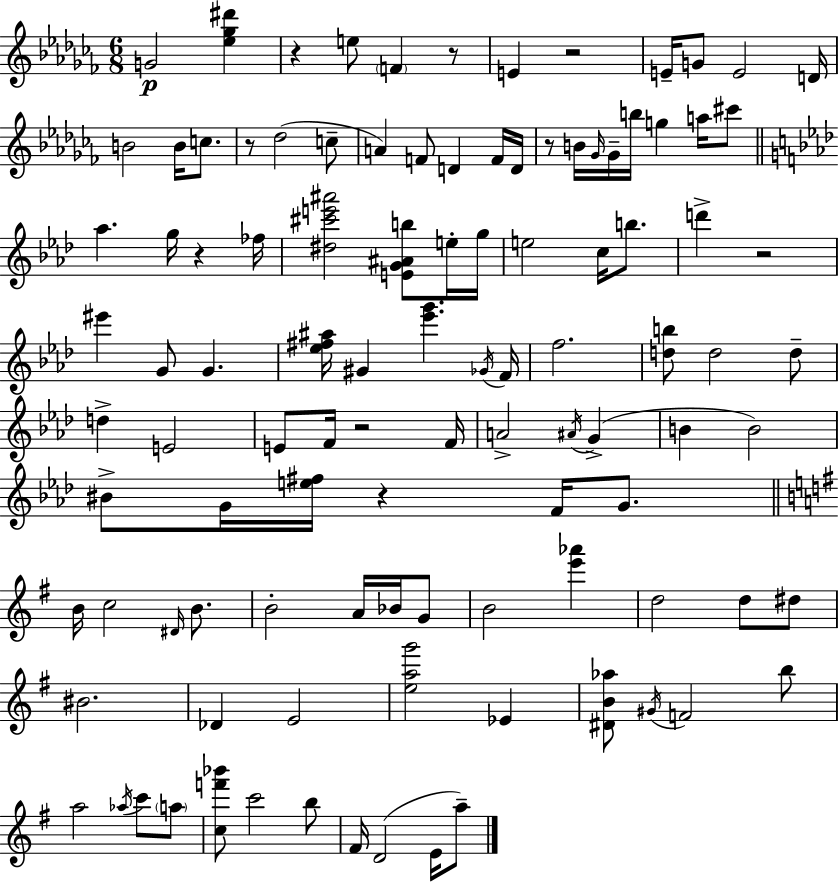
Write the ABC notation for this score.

X:1
T:
M:6/8
L:1/8
K:Abm
!p!=G4 [e_g^d']2 | z2 =e =F2 z | =E2 z4 | !tenuto!=E/2 =G =E4 =D/2 |
=B4 =B/2 =c3/2 | z (d4 !tenuto!=c | =A2) =F =D2 =F/2 =D/2 | z =B/2 {G/2} !tenuto!G/2 =b/2 =g2 =a/2 ^c' ||
K:Ab
a3 g/2 z2 _f/2 | [^d^c'=e'^a']4 [=EG^A=b] .=e/2 g/2 | =e4 c/2 =b3/2 | !accent!=d'2 z4 |
^e'2 G G3 | [e^f^a]/2 ^G2 [e'=g']3 {/_G/2} =F/2 | f6 | [=d=b] =d4 !tenuto!=d |
!accent!=d2 =E4 | =E F/2 z4 F/2 | !accent!=A4 {/^A/2} (!accent!G2 | =B2 =B4) |
!accent!^B G/2 [=e^f]/2 z2 =F/2 G3/2 ||
K:G
B/2 c4 {^D/2} B3/2 | .B4 A/2 _B/2 G | B4 [e'_a']2 | d4 d ^d |
^B6 | _D2 E4 | [eag']4 _E2 | [^DB_a] {/^G/2} =F4 b |
a4 {/_a/2} c' =a | [c=f'_b'] c'4 =b | F/2 (D4 E/2 !tenuto!a) |]